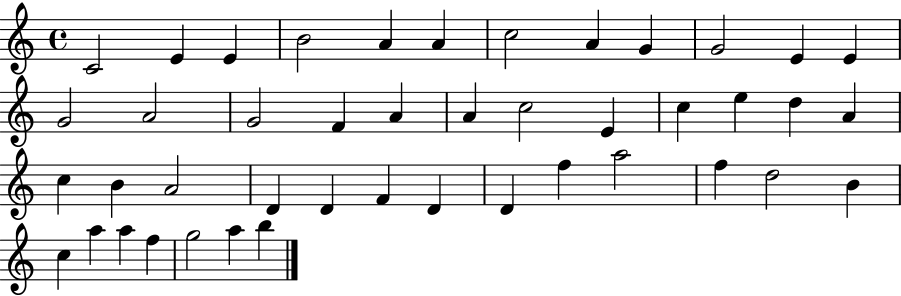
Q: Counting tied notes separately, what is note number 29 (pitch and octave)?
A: D4